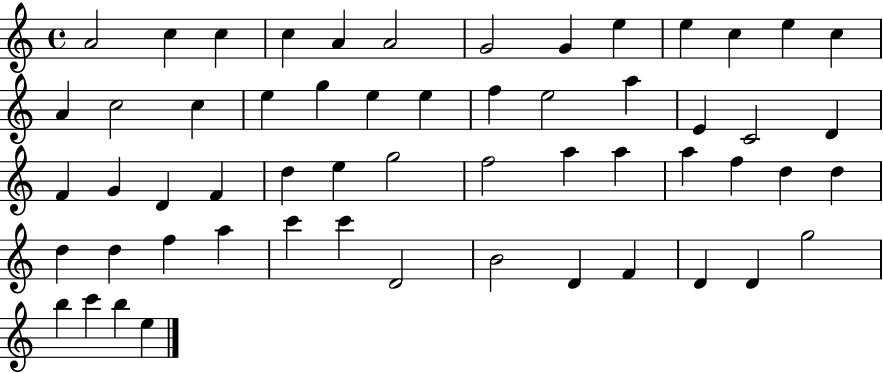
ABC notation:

X:1
T:
M:C
L:1/8
K:C
A4 c2 c2 | c2 A2 A4 | G4 G2 e2 | e2 c2 e2 c2 |
A2 c4 c2 | e2 g2 e2 e2 | f2 e4 a2 | E2 C4 D2 |
F2 G2 D2 F2 | d2 e2 g4 | f4 a2 a2 | a2 f2 d2 d2 |
d2 d2 f2 a2 | c'2 c'2 D4 | B4 D2 F2 | D2 D2 g4 |
b2 c'2 b2 e2 |]